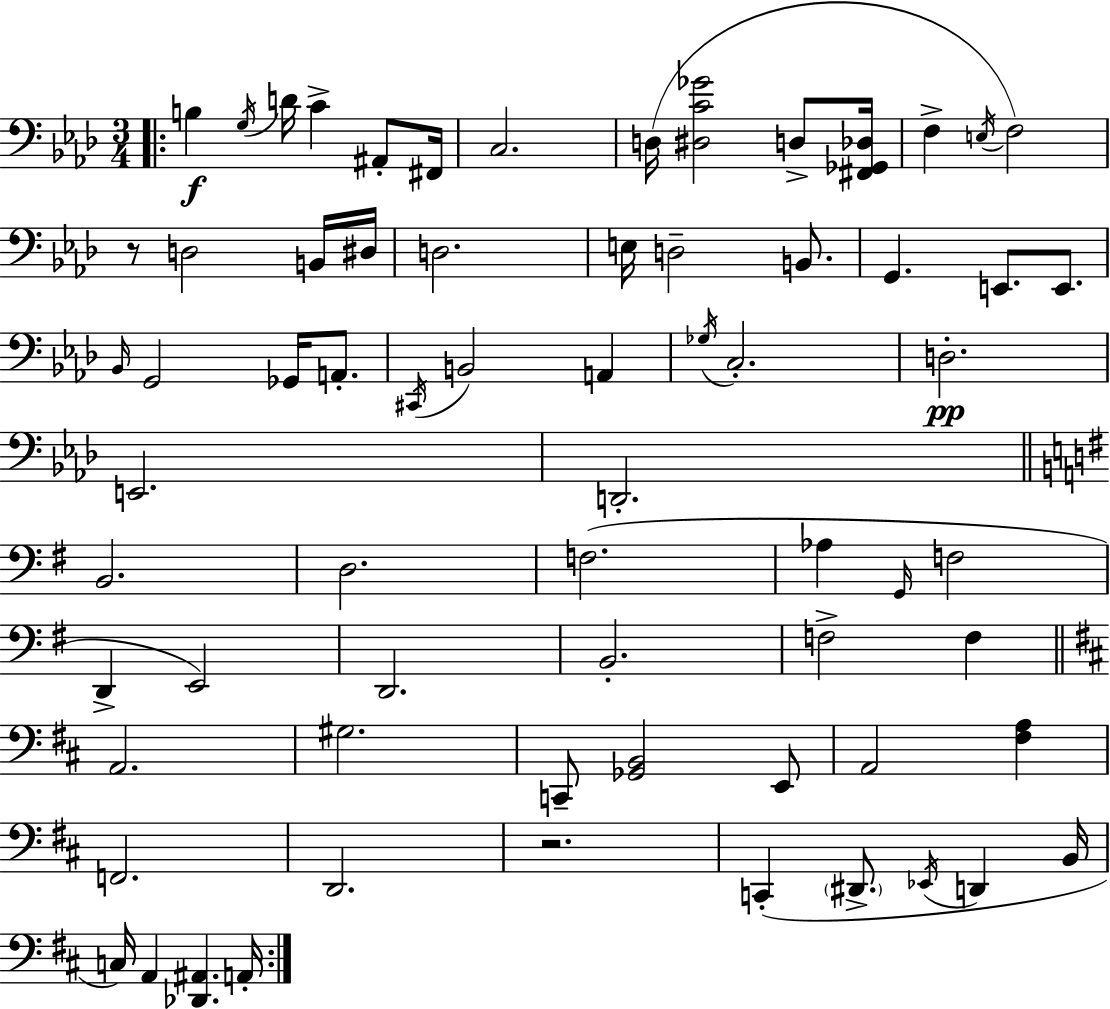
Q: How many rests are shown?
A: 2